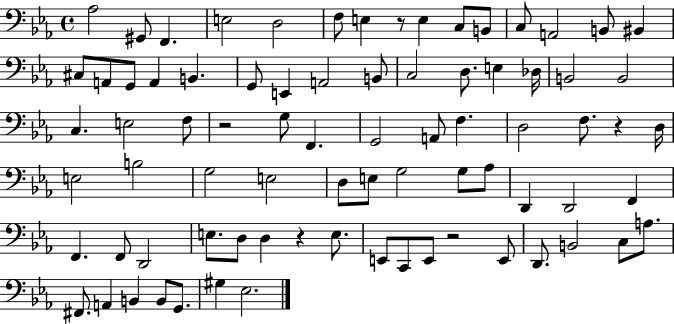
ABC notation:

X:1
T:
M:C
L:1/8
K:Eb clef=bass
A,4 ^G,, F,,3 | =E,4 D,4 | F, =E,2 z =E,2 C, =B,, | C, =A,,4 =B,, ^B,,2 |
^C, =A,, G,, =A,,2 =B,,3 | G,, =E,,2 =A,,4 =B,, | C,4 D,3/2 =E,2 _D,/2 | =B,,4 =B,,4 |
C,3 =E,4 F, | z4 G, F,,3 | G,,4 =A,, F,3 | D,4 F,3/2 z2 D,/2 |
=E,4 =B,4 | G,4 =E,4 | D, =E, G,4 G, A, | D,,2 D,,4 F,,2 |
F,,3 F,, D,,4 | =E,3/2 D, D,2 z2 =E,3/2 | =E,, C,, =E,, z4 =E,, | D,,3/2 =B,,4 C, =A,3/2 |
^F,,3/2 =A,,2 =B,,2 =B,, G,,3/2 | ^G,2 E,6 |]